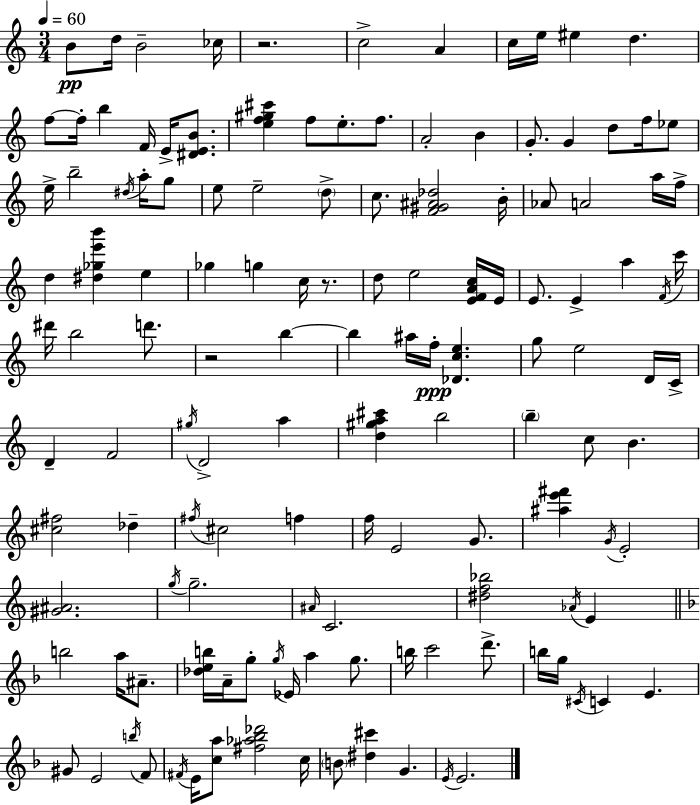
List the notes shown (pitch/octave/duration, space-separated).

B4/e D5/s B4/h Cb5/s R/h. C5/h A4/q C5/s E5/s E#5/q D5/q. F5/e F5/s B5/q F4/s E4/s [D#4,E4,B4]/e. [E5,F5,G#5,C#6]/q F5/e E5/e. F5/e. A4/h B4/q G4/e. G4/q D5/e F5/s Eb5/e E5/s B5/h {D#5/s} A5/s G5/e E5/e E5/h D5/e C5/e. [F4,G#4,A#4,Db5]/h B4/s Ab4/e A4/h A5/s F5/s D5/q [D#5,Gb5,E6,B6]/q E5/q Gb5/q G5/q C5/s R/e. D5/e E5/h [E4,F4,A4,C5]/s E4/s E4/e. E4/q A5/q {F4/s} C6/s D#6/s B5/h D6/e. R/h B5/q B5/q A#5/s F5/s [Db4,C5,E5]/q. G5/e E5/h D4/s C4/s D4/q F4/h {G#5/s} D4/h A5/q [D5,G#5,A5,C#6]/q B5/h B5/q C5/e B4/q. [C#5,F#5]/h Db5/q {F#5/s} C#5/h F5/q F5/s E4/h G4/e. [A#5,E6,F#6]/q {G4/s} E4/h [G#4,A#4]/h. {G5/s} G5/h. {A#4/s} C4/h. [D#5,F5,Bb5]/h {Ab4/s} E4/q B5/h A5/s A#4/e. [Db5,E5,B5]/s A4/s G5/e {G5/s} Eb4/s A5/q G5/e. B5/s C6/h D6/e. B5/s G5/s {C#4/s} C4/q E4/q. G#4/e E4/h {B5/s} F4/e {F#4/s} E4/s [C5,A5]/e [F#5,Ab5,Bb5,Db6]/h C5/s B4/e [D#5,C#6]/q G4/q. {E4/s} E4/h.